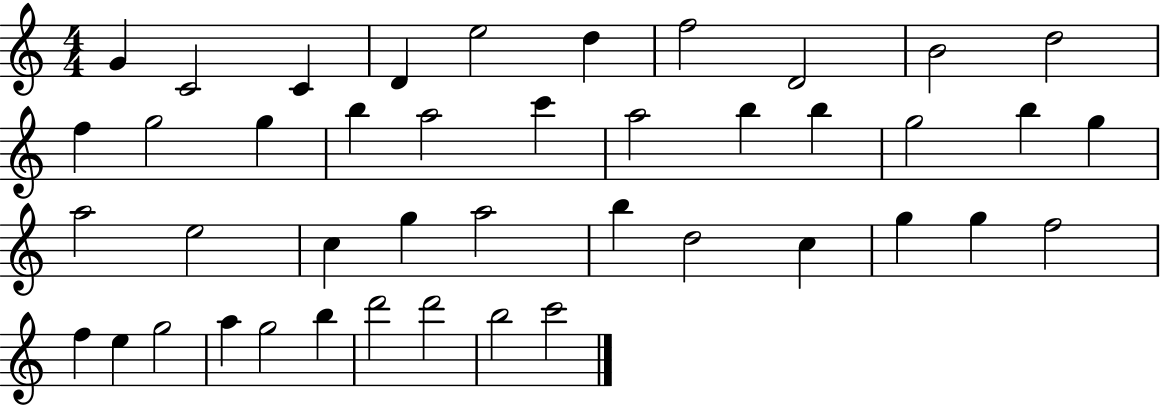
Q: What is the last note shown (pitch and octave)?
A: C6